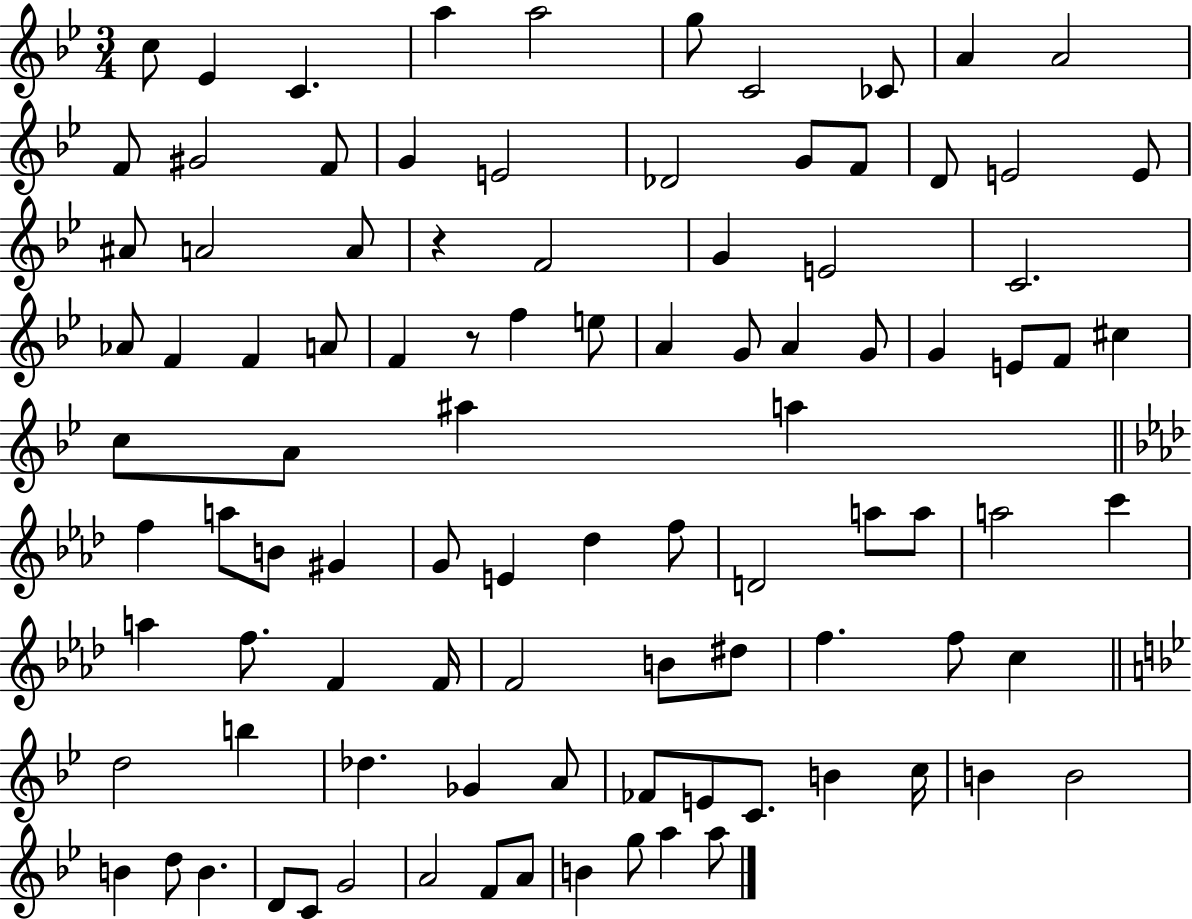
X:1
T:
M:3/4
L:1/8
K:Bb
c E2 C3 | a2 a4 | g C4 _C | A2 A4 |
F ^G4 F | G2 =E4 | _D4 G F | D =E4 =E |
^A =A4 =A | z2 F4 | G2 =E4 | C6 |
_A F2 F2 =A | F2 z f2 =e | A2 G A2 G | G2 =E F ^c2 |
c A ^a2 =a2 ||
K:Ab
f2 =a =B ^G2 | G =E2 d2 f | =D4 =a =a | =a4 c'2 |
=a2 f3/2 F2 F/2 | F4 =B ^d | f3 f c2 ||
K:Bb
d4 =b2 | _d3 _G2 A | _F =E C3/2 =B2 c/2 | =B2 =B4 |
=B2 d =B3 | D C G4 | A4 F A | =B2 g a2 a |]